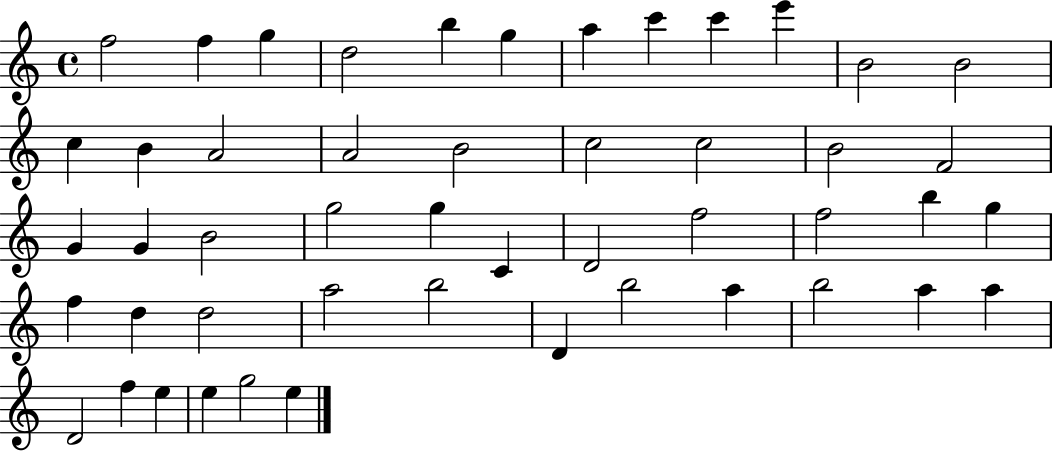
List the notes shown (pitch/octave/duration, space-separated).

F5/h F5/q G5/q D5/h B5/q G5/q A5/q C6/q C6/q E6/q B4/h B4/h C5/q B4/q A4/h A4/h B4/h C5/h C5/h B4/h F4/h G4/q G4/q B4/h G5/h G5/q C4/q D4/h F5/h F5/h B5/q G5/q F5/q D5/q D5/h A5/h B5/h D4/q B5/h A5/q B5/h A5/q A5/q D4/h F5/q E5/q E5/q G5/h E5/q